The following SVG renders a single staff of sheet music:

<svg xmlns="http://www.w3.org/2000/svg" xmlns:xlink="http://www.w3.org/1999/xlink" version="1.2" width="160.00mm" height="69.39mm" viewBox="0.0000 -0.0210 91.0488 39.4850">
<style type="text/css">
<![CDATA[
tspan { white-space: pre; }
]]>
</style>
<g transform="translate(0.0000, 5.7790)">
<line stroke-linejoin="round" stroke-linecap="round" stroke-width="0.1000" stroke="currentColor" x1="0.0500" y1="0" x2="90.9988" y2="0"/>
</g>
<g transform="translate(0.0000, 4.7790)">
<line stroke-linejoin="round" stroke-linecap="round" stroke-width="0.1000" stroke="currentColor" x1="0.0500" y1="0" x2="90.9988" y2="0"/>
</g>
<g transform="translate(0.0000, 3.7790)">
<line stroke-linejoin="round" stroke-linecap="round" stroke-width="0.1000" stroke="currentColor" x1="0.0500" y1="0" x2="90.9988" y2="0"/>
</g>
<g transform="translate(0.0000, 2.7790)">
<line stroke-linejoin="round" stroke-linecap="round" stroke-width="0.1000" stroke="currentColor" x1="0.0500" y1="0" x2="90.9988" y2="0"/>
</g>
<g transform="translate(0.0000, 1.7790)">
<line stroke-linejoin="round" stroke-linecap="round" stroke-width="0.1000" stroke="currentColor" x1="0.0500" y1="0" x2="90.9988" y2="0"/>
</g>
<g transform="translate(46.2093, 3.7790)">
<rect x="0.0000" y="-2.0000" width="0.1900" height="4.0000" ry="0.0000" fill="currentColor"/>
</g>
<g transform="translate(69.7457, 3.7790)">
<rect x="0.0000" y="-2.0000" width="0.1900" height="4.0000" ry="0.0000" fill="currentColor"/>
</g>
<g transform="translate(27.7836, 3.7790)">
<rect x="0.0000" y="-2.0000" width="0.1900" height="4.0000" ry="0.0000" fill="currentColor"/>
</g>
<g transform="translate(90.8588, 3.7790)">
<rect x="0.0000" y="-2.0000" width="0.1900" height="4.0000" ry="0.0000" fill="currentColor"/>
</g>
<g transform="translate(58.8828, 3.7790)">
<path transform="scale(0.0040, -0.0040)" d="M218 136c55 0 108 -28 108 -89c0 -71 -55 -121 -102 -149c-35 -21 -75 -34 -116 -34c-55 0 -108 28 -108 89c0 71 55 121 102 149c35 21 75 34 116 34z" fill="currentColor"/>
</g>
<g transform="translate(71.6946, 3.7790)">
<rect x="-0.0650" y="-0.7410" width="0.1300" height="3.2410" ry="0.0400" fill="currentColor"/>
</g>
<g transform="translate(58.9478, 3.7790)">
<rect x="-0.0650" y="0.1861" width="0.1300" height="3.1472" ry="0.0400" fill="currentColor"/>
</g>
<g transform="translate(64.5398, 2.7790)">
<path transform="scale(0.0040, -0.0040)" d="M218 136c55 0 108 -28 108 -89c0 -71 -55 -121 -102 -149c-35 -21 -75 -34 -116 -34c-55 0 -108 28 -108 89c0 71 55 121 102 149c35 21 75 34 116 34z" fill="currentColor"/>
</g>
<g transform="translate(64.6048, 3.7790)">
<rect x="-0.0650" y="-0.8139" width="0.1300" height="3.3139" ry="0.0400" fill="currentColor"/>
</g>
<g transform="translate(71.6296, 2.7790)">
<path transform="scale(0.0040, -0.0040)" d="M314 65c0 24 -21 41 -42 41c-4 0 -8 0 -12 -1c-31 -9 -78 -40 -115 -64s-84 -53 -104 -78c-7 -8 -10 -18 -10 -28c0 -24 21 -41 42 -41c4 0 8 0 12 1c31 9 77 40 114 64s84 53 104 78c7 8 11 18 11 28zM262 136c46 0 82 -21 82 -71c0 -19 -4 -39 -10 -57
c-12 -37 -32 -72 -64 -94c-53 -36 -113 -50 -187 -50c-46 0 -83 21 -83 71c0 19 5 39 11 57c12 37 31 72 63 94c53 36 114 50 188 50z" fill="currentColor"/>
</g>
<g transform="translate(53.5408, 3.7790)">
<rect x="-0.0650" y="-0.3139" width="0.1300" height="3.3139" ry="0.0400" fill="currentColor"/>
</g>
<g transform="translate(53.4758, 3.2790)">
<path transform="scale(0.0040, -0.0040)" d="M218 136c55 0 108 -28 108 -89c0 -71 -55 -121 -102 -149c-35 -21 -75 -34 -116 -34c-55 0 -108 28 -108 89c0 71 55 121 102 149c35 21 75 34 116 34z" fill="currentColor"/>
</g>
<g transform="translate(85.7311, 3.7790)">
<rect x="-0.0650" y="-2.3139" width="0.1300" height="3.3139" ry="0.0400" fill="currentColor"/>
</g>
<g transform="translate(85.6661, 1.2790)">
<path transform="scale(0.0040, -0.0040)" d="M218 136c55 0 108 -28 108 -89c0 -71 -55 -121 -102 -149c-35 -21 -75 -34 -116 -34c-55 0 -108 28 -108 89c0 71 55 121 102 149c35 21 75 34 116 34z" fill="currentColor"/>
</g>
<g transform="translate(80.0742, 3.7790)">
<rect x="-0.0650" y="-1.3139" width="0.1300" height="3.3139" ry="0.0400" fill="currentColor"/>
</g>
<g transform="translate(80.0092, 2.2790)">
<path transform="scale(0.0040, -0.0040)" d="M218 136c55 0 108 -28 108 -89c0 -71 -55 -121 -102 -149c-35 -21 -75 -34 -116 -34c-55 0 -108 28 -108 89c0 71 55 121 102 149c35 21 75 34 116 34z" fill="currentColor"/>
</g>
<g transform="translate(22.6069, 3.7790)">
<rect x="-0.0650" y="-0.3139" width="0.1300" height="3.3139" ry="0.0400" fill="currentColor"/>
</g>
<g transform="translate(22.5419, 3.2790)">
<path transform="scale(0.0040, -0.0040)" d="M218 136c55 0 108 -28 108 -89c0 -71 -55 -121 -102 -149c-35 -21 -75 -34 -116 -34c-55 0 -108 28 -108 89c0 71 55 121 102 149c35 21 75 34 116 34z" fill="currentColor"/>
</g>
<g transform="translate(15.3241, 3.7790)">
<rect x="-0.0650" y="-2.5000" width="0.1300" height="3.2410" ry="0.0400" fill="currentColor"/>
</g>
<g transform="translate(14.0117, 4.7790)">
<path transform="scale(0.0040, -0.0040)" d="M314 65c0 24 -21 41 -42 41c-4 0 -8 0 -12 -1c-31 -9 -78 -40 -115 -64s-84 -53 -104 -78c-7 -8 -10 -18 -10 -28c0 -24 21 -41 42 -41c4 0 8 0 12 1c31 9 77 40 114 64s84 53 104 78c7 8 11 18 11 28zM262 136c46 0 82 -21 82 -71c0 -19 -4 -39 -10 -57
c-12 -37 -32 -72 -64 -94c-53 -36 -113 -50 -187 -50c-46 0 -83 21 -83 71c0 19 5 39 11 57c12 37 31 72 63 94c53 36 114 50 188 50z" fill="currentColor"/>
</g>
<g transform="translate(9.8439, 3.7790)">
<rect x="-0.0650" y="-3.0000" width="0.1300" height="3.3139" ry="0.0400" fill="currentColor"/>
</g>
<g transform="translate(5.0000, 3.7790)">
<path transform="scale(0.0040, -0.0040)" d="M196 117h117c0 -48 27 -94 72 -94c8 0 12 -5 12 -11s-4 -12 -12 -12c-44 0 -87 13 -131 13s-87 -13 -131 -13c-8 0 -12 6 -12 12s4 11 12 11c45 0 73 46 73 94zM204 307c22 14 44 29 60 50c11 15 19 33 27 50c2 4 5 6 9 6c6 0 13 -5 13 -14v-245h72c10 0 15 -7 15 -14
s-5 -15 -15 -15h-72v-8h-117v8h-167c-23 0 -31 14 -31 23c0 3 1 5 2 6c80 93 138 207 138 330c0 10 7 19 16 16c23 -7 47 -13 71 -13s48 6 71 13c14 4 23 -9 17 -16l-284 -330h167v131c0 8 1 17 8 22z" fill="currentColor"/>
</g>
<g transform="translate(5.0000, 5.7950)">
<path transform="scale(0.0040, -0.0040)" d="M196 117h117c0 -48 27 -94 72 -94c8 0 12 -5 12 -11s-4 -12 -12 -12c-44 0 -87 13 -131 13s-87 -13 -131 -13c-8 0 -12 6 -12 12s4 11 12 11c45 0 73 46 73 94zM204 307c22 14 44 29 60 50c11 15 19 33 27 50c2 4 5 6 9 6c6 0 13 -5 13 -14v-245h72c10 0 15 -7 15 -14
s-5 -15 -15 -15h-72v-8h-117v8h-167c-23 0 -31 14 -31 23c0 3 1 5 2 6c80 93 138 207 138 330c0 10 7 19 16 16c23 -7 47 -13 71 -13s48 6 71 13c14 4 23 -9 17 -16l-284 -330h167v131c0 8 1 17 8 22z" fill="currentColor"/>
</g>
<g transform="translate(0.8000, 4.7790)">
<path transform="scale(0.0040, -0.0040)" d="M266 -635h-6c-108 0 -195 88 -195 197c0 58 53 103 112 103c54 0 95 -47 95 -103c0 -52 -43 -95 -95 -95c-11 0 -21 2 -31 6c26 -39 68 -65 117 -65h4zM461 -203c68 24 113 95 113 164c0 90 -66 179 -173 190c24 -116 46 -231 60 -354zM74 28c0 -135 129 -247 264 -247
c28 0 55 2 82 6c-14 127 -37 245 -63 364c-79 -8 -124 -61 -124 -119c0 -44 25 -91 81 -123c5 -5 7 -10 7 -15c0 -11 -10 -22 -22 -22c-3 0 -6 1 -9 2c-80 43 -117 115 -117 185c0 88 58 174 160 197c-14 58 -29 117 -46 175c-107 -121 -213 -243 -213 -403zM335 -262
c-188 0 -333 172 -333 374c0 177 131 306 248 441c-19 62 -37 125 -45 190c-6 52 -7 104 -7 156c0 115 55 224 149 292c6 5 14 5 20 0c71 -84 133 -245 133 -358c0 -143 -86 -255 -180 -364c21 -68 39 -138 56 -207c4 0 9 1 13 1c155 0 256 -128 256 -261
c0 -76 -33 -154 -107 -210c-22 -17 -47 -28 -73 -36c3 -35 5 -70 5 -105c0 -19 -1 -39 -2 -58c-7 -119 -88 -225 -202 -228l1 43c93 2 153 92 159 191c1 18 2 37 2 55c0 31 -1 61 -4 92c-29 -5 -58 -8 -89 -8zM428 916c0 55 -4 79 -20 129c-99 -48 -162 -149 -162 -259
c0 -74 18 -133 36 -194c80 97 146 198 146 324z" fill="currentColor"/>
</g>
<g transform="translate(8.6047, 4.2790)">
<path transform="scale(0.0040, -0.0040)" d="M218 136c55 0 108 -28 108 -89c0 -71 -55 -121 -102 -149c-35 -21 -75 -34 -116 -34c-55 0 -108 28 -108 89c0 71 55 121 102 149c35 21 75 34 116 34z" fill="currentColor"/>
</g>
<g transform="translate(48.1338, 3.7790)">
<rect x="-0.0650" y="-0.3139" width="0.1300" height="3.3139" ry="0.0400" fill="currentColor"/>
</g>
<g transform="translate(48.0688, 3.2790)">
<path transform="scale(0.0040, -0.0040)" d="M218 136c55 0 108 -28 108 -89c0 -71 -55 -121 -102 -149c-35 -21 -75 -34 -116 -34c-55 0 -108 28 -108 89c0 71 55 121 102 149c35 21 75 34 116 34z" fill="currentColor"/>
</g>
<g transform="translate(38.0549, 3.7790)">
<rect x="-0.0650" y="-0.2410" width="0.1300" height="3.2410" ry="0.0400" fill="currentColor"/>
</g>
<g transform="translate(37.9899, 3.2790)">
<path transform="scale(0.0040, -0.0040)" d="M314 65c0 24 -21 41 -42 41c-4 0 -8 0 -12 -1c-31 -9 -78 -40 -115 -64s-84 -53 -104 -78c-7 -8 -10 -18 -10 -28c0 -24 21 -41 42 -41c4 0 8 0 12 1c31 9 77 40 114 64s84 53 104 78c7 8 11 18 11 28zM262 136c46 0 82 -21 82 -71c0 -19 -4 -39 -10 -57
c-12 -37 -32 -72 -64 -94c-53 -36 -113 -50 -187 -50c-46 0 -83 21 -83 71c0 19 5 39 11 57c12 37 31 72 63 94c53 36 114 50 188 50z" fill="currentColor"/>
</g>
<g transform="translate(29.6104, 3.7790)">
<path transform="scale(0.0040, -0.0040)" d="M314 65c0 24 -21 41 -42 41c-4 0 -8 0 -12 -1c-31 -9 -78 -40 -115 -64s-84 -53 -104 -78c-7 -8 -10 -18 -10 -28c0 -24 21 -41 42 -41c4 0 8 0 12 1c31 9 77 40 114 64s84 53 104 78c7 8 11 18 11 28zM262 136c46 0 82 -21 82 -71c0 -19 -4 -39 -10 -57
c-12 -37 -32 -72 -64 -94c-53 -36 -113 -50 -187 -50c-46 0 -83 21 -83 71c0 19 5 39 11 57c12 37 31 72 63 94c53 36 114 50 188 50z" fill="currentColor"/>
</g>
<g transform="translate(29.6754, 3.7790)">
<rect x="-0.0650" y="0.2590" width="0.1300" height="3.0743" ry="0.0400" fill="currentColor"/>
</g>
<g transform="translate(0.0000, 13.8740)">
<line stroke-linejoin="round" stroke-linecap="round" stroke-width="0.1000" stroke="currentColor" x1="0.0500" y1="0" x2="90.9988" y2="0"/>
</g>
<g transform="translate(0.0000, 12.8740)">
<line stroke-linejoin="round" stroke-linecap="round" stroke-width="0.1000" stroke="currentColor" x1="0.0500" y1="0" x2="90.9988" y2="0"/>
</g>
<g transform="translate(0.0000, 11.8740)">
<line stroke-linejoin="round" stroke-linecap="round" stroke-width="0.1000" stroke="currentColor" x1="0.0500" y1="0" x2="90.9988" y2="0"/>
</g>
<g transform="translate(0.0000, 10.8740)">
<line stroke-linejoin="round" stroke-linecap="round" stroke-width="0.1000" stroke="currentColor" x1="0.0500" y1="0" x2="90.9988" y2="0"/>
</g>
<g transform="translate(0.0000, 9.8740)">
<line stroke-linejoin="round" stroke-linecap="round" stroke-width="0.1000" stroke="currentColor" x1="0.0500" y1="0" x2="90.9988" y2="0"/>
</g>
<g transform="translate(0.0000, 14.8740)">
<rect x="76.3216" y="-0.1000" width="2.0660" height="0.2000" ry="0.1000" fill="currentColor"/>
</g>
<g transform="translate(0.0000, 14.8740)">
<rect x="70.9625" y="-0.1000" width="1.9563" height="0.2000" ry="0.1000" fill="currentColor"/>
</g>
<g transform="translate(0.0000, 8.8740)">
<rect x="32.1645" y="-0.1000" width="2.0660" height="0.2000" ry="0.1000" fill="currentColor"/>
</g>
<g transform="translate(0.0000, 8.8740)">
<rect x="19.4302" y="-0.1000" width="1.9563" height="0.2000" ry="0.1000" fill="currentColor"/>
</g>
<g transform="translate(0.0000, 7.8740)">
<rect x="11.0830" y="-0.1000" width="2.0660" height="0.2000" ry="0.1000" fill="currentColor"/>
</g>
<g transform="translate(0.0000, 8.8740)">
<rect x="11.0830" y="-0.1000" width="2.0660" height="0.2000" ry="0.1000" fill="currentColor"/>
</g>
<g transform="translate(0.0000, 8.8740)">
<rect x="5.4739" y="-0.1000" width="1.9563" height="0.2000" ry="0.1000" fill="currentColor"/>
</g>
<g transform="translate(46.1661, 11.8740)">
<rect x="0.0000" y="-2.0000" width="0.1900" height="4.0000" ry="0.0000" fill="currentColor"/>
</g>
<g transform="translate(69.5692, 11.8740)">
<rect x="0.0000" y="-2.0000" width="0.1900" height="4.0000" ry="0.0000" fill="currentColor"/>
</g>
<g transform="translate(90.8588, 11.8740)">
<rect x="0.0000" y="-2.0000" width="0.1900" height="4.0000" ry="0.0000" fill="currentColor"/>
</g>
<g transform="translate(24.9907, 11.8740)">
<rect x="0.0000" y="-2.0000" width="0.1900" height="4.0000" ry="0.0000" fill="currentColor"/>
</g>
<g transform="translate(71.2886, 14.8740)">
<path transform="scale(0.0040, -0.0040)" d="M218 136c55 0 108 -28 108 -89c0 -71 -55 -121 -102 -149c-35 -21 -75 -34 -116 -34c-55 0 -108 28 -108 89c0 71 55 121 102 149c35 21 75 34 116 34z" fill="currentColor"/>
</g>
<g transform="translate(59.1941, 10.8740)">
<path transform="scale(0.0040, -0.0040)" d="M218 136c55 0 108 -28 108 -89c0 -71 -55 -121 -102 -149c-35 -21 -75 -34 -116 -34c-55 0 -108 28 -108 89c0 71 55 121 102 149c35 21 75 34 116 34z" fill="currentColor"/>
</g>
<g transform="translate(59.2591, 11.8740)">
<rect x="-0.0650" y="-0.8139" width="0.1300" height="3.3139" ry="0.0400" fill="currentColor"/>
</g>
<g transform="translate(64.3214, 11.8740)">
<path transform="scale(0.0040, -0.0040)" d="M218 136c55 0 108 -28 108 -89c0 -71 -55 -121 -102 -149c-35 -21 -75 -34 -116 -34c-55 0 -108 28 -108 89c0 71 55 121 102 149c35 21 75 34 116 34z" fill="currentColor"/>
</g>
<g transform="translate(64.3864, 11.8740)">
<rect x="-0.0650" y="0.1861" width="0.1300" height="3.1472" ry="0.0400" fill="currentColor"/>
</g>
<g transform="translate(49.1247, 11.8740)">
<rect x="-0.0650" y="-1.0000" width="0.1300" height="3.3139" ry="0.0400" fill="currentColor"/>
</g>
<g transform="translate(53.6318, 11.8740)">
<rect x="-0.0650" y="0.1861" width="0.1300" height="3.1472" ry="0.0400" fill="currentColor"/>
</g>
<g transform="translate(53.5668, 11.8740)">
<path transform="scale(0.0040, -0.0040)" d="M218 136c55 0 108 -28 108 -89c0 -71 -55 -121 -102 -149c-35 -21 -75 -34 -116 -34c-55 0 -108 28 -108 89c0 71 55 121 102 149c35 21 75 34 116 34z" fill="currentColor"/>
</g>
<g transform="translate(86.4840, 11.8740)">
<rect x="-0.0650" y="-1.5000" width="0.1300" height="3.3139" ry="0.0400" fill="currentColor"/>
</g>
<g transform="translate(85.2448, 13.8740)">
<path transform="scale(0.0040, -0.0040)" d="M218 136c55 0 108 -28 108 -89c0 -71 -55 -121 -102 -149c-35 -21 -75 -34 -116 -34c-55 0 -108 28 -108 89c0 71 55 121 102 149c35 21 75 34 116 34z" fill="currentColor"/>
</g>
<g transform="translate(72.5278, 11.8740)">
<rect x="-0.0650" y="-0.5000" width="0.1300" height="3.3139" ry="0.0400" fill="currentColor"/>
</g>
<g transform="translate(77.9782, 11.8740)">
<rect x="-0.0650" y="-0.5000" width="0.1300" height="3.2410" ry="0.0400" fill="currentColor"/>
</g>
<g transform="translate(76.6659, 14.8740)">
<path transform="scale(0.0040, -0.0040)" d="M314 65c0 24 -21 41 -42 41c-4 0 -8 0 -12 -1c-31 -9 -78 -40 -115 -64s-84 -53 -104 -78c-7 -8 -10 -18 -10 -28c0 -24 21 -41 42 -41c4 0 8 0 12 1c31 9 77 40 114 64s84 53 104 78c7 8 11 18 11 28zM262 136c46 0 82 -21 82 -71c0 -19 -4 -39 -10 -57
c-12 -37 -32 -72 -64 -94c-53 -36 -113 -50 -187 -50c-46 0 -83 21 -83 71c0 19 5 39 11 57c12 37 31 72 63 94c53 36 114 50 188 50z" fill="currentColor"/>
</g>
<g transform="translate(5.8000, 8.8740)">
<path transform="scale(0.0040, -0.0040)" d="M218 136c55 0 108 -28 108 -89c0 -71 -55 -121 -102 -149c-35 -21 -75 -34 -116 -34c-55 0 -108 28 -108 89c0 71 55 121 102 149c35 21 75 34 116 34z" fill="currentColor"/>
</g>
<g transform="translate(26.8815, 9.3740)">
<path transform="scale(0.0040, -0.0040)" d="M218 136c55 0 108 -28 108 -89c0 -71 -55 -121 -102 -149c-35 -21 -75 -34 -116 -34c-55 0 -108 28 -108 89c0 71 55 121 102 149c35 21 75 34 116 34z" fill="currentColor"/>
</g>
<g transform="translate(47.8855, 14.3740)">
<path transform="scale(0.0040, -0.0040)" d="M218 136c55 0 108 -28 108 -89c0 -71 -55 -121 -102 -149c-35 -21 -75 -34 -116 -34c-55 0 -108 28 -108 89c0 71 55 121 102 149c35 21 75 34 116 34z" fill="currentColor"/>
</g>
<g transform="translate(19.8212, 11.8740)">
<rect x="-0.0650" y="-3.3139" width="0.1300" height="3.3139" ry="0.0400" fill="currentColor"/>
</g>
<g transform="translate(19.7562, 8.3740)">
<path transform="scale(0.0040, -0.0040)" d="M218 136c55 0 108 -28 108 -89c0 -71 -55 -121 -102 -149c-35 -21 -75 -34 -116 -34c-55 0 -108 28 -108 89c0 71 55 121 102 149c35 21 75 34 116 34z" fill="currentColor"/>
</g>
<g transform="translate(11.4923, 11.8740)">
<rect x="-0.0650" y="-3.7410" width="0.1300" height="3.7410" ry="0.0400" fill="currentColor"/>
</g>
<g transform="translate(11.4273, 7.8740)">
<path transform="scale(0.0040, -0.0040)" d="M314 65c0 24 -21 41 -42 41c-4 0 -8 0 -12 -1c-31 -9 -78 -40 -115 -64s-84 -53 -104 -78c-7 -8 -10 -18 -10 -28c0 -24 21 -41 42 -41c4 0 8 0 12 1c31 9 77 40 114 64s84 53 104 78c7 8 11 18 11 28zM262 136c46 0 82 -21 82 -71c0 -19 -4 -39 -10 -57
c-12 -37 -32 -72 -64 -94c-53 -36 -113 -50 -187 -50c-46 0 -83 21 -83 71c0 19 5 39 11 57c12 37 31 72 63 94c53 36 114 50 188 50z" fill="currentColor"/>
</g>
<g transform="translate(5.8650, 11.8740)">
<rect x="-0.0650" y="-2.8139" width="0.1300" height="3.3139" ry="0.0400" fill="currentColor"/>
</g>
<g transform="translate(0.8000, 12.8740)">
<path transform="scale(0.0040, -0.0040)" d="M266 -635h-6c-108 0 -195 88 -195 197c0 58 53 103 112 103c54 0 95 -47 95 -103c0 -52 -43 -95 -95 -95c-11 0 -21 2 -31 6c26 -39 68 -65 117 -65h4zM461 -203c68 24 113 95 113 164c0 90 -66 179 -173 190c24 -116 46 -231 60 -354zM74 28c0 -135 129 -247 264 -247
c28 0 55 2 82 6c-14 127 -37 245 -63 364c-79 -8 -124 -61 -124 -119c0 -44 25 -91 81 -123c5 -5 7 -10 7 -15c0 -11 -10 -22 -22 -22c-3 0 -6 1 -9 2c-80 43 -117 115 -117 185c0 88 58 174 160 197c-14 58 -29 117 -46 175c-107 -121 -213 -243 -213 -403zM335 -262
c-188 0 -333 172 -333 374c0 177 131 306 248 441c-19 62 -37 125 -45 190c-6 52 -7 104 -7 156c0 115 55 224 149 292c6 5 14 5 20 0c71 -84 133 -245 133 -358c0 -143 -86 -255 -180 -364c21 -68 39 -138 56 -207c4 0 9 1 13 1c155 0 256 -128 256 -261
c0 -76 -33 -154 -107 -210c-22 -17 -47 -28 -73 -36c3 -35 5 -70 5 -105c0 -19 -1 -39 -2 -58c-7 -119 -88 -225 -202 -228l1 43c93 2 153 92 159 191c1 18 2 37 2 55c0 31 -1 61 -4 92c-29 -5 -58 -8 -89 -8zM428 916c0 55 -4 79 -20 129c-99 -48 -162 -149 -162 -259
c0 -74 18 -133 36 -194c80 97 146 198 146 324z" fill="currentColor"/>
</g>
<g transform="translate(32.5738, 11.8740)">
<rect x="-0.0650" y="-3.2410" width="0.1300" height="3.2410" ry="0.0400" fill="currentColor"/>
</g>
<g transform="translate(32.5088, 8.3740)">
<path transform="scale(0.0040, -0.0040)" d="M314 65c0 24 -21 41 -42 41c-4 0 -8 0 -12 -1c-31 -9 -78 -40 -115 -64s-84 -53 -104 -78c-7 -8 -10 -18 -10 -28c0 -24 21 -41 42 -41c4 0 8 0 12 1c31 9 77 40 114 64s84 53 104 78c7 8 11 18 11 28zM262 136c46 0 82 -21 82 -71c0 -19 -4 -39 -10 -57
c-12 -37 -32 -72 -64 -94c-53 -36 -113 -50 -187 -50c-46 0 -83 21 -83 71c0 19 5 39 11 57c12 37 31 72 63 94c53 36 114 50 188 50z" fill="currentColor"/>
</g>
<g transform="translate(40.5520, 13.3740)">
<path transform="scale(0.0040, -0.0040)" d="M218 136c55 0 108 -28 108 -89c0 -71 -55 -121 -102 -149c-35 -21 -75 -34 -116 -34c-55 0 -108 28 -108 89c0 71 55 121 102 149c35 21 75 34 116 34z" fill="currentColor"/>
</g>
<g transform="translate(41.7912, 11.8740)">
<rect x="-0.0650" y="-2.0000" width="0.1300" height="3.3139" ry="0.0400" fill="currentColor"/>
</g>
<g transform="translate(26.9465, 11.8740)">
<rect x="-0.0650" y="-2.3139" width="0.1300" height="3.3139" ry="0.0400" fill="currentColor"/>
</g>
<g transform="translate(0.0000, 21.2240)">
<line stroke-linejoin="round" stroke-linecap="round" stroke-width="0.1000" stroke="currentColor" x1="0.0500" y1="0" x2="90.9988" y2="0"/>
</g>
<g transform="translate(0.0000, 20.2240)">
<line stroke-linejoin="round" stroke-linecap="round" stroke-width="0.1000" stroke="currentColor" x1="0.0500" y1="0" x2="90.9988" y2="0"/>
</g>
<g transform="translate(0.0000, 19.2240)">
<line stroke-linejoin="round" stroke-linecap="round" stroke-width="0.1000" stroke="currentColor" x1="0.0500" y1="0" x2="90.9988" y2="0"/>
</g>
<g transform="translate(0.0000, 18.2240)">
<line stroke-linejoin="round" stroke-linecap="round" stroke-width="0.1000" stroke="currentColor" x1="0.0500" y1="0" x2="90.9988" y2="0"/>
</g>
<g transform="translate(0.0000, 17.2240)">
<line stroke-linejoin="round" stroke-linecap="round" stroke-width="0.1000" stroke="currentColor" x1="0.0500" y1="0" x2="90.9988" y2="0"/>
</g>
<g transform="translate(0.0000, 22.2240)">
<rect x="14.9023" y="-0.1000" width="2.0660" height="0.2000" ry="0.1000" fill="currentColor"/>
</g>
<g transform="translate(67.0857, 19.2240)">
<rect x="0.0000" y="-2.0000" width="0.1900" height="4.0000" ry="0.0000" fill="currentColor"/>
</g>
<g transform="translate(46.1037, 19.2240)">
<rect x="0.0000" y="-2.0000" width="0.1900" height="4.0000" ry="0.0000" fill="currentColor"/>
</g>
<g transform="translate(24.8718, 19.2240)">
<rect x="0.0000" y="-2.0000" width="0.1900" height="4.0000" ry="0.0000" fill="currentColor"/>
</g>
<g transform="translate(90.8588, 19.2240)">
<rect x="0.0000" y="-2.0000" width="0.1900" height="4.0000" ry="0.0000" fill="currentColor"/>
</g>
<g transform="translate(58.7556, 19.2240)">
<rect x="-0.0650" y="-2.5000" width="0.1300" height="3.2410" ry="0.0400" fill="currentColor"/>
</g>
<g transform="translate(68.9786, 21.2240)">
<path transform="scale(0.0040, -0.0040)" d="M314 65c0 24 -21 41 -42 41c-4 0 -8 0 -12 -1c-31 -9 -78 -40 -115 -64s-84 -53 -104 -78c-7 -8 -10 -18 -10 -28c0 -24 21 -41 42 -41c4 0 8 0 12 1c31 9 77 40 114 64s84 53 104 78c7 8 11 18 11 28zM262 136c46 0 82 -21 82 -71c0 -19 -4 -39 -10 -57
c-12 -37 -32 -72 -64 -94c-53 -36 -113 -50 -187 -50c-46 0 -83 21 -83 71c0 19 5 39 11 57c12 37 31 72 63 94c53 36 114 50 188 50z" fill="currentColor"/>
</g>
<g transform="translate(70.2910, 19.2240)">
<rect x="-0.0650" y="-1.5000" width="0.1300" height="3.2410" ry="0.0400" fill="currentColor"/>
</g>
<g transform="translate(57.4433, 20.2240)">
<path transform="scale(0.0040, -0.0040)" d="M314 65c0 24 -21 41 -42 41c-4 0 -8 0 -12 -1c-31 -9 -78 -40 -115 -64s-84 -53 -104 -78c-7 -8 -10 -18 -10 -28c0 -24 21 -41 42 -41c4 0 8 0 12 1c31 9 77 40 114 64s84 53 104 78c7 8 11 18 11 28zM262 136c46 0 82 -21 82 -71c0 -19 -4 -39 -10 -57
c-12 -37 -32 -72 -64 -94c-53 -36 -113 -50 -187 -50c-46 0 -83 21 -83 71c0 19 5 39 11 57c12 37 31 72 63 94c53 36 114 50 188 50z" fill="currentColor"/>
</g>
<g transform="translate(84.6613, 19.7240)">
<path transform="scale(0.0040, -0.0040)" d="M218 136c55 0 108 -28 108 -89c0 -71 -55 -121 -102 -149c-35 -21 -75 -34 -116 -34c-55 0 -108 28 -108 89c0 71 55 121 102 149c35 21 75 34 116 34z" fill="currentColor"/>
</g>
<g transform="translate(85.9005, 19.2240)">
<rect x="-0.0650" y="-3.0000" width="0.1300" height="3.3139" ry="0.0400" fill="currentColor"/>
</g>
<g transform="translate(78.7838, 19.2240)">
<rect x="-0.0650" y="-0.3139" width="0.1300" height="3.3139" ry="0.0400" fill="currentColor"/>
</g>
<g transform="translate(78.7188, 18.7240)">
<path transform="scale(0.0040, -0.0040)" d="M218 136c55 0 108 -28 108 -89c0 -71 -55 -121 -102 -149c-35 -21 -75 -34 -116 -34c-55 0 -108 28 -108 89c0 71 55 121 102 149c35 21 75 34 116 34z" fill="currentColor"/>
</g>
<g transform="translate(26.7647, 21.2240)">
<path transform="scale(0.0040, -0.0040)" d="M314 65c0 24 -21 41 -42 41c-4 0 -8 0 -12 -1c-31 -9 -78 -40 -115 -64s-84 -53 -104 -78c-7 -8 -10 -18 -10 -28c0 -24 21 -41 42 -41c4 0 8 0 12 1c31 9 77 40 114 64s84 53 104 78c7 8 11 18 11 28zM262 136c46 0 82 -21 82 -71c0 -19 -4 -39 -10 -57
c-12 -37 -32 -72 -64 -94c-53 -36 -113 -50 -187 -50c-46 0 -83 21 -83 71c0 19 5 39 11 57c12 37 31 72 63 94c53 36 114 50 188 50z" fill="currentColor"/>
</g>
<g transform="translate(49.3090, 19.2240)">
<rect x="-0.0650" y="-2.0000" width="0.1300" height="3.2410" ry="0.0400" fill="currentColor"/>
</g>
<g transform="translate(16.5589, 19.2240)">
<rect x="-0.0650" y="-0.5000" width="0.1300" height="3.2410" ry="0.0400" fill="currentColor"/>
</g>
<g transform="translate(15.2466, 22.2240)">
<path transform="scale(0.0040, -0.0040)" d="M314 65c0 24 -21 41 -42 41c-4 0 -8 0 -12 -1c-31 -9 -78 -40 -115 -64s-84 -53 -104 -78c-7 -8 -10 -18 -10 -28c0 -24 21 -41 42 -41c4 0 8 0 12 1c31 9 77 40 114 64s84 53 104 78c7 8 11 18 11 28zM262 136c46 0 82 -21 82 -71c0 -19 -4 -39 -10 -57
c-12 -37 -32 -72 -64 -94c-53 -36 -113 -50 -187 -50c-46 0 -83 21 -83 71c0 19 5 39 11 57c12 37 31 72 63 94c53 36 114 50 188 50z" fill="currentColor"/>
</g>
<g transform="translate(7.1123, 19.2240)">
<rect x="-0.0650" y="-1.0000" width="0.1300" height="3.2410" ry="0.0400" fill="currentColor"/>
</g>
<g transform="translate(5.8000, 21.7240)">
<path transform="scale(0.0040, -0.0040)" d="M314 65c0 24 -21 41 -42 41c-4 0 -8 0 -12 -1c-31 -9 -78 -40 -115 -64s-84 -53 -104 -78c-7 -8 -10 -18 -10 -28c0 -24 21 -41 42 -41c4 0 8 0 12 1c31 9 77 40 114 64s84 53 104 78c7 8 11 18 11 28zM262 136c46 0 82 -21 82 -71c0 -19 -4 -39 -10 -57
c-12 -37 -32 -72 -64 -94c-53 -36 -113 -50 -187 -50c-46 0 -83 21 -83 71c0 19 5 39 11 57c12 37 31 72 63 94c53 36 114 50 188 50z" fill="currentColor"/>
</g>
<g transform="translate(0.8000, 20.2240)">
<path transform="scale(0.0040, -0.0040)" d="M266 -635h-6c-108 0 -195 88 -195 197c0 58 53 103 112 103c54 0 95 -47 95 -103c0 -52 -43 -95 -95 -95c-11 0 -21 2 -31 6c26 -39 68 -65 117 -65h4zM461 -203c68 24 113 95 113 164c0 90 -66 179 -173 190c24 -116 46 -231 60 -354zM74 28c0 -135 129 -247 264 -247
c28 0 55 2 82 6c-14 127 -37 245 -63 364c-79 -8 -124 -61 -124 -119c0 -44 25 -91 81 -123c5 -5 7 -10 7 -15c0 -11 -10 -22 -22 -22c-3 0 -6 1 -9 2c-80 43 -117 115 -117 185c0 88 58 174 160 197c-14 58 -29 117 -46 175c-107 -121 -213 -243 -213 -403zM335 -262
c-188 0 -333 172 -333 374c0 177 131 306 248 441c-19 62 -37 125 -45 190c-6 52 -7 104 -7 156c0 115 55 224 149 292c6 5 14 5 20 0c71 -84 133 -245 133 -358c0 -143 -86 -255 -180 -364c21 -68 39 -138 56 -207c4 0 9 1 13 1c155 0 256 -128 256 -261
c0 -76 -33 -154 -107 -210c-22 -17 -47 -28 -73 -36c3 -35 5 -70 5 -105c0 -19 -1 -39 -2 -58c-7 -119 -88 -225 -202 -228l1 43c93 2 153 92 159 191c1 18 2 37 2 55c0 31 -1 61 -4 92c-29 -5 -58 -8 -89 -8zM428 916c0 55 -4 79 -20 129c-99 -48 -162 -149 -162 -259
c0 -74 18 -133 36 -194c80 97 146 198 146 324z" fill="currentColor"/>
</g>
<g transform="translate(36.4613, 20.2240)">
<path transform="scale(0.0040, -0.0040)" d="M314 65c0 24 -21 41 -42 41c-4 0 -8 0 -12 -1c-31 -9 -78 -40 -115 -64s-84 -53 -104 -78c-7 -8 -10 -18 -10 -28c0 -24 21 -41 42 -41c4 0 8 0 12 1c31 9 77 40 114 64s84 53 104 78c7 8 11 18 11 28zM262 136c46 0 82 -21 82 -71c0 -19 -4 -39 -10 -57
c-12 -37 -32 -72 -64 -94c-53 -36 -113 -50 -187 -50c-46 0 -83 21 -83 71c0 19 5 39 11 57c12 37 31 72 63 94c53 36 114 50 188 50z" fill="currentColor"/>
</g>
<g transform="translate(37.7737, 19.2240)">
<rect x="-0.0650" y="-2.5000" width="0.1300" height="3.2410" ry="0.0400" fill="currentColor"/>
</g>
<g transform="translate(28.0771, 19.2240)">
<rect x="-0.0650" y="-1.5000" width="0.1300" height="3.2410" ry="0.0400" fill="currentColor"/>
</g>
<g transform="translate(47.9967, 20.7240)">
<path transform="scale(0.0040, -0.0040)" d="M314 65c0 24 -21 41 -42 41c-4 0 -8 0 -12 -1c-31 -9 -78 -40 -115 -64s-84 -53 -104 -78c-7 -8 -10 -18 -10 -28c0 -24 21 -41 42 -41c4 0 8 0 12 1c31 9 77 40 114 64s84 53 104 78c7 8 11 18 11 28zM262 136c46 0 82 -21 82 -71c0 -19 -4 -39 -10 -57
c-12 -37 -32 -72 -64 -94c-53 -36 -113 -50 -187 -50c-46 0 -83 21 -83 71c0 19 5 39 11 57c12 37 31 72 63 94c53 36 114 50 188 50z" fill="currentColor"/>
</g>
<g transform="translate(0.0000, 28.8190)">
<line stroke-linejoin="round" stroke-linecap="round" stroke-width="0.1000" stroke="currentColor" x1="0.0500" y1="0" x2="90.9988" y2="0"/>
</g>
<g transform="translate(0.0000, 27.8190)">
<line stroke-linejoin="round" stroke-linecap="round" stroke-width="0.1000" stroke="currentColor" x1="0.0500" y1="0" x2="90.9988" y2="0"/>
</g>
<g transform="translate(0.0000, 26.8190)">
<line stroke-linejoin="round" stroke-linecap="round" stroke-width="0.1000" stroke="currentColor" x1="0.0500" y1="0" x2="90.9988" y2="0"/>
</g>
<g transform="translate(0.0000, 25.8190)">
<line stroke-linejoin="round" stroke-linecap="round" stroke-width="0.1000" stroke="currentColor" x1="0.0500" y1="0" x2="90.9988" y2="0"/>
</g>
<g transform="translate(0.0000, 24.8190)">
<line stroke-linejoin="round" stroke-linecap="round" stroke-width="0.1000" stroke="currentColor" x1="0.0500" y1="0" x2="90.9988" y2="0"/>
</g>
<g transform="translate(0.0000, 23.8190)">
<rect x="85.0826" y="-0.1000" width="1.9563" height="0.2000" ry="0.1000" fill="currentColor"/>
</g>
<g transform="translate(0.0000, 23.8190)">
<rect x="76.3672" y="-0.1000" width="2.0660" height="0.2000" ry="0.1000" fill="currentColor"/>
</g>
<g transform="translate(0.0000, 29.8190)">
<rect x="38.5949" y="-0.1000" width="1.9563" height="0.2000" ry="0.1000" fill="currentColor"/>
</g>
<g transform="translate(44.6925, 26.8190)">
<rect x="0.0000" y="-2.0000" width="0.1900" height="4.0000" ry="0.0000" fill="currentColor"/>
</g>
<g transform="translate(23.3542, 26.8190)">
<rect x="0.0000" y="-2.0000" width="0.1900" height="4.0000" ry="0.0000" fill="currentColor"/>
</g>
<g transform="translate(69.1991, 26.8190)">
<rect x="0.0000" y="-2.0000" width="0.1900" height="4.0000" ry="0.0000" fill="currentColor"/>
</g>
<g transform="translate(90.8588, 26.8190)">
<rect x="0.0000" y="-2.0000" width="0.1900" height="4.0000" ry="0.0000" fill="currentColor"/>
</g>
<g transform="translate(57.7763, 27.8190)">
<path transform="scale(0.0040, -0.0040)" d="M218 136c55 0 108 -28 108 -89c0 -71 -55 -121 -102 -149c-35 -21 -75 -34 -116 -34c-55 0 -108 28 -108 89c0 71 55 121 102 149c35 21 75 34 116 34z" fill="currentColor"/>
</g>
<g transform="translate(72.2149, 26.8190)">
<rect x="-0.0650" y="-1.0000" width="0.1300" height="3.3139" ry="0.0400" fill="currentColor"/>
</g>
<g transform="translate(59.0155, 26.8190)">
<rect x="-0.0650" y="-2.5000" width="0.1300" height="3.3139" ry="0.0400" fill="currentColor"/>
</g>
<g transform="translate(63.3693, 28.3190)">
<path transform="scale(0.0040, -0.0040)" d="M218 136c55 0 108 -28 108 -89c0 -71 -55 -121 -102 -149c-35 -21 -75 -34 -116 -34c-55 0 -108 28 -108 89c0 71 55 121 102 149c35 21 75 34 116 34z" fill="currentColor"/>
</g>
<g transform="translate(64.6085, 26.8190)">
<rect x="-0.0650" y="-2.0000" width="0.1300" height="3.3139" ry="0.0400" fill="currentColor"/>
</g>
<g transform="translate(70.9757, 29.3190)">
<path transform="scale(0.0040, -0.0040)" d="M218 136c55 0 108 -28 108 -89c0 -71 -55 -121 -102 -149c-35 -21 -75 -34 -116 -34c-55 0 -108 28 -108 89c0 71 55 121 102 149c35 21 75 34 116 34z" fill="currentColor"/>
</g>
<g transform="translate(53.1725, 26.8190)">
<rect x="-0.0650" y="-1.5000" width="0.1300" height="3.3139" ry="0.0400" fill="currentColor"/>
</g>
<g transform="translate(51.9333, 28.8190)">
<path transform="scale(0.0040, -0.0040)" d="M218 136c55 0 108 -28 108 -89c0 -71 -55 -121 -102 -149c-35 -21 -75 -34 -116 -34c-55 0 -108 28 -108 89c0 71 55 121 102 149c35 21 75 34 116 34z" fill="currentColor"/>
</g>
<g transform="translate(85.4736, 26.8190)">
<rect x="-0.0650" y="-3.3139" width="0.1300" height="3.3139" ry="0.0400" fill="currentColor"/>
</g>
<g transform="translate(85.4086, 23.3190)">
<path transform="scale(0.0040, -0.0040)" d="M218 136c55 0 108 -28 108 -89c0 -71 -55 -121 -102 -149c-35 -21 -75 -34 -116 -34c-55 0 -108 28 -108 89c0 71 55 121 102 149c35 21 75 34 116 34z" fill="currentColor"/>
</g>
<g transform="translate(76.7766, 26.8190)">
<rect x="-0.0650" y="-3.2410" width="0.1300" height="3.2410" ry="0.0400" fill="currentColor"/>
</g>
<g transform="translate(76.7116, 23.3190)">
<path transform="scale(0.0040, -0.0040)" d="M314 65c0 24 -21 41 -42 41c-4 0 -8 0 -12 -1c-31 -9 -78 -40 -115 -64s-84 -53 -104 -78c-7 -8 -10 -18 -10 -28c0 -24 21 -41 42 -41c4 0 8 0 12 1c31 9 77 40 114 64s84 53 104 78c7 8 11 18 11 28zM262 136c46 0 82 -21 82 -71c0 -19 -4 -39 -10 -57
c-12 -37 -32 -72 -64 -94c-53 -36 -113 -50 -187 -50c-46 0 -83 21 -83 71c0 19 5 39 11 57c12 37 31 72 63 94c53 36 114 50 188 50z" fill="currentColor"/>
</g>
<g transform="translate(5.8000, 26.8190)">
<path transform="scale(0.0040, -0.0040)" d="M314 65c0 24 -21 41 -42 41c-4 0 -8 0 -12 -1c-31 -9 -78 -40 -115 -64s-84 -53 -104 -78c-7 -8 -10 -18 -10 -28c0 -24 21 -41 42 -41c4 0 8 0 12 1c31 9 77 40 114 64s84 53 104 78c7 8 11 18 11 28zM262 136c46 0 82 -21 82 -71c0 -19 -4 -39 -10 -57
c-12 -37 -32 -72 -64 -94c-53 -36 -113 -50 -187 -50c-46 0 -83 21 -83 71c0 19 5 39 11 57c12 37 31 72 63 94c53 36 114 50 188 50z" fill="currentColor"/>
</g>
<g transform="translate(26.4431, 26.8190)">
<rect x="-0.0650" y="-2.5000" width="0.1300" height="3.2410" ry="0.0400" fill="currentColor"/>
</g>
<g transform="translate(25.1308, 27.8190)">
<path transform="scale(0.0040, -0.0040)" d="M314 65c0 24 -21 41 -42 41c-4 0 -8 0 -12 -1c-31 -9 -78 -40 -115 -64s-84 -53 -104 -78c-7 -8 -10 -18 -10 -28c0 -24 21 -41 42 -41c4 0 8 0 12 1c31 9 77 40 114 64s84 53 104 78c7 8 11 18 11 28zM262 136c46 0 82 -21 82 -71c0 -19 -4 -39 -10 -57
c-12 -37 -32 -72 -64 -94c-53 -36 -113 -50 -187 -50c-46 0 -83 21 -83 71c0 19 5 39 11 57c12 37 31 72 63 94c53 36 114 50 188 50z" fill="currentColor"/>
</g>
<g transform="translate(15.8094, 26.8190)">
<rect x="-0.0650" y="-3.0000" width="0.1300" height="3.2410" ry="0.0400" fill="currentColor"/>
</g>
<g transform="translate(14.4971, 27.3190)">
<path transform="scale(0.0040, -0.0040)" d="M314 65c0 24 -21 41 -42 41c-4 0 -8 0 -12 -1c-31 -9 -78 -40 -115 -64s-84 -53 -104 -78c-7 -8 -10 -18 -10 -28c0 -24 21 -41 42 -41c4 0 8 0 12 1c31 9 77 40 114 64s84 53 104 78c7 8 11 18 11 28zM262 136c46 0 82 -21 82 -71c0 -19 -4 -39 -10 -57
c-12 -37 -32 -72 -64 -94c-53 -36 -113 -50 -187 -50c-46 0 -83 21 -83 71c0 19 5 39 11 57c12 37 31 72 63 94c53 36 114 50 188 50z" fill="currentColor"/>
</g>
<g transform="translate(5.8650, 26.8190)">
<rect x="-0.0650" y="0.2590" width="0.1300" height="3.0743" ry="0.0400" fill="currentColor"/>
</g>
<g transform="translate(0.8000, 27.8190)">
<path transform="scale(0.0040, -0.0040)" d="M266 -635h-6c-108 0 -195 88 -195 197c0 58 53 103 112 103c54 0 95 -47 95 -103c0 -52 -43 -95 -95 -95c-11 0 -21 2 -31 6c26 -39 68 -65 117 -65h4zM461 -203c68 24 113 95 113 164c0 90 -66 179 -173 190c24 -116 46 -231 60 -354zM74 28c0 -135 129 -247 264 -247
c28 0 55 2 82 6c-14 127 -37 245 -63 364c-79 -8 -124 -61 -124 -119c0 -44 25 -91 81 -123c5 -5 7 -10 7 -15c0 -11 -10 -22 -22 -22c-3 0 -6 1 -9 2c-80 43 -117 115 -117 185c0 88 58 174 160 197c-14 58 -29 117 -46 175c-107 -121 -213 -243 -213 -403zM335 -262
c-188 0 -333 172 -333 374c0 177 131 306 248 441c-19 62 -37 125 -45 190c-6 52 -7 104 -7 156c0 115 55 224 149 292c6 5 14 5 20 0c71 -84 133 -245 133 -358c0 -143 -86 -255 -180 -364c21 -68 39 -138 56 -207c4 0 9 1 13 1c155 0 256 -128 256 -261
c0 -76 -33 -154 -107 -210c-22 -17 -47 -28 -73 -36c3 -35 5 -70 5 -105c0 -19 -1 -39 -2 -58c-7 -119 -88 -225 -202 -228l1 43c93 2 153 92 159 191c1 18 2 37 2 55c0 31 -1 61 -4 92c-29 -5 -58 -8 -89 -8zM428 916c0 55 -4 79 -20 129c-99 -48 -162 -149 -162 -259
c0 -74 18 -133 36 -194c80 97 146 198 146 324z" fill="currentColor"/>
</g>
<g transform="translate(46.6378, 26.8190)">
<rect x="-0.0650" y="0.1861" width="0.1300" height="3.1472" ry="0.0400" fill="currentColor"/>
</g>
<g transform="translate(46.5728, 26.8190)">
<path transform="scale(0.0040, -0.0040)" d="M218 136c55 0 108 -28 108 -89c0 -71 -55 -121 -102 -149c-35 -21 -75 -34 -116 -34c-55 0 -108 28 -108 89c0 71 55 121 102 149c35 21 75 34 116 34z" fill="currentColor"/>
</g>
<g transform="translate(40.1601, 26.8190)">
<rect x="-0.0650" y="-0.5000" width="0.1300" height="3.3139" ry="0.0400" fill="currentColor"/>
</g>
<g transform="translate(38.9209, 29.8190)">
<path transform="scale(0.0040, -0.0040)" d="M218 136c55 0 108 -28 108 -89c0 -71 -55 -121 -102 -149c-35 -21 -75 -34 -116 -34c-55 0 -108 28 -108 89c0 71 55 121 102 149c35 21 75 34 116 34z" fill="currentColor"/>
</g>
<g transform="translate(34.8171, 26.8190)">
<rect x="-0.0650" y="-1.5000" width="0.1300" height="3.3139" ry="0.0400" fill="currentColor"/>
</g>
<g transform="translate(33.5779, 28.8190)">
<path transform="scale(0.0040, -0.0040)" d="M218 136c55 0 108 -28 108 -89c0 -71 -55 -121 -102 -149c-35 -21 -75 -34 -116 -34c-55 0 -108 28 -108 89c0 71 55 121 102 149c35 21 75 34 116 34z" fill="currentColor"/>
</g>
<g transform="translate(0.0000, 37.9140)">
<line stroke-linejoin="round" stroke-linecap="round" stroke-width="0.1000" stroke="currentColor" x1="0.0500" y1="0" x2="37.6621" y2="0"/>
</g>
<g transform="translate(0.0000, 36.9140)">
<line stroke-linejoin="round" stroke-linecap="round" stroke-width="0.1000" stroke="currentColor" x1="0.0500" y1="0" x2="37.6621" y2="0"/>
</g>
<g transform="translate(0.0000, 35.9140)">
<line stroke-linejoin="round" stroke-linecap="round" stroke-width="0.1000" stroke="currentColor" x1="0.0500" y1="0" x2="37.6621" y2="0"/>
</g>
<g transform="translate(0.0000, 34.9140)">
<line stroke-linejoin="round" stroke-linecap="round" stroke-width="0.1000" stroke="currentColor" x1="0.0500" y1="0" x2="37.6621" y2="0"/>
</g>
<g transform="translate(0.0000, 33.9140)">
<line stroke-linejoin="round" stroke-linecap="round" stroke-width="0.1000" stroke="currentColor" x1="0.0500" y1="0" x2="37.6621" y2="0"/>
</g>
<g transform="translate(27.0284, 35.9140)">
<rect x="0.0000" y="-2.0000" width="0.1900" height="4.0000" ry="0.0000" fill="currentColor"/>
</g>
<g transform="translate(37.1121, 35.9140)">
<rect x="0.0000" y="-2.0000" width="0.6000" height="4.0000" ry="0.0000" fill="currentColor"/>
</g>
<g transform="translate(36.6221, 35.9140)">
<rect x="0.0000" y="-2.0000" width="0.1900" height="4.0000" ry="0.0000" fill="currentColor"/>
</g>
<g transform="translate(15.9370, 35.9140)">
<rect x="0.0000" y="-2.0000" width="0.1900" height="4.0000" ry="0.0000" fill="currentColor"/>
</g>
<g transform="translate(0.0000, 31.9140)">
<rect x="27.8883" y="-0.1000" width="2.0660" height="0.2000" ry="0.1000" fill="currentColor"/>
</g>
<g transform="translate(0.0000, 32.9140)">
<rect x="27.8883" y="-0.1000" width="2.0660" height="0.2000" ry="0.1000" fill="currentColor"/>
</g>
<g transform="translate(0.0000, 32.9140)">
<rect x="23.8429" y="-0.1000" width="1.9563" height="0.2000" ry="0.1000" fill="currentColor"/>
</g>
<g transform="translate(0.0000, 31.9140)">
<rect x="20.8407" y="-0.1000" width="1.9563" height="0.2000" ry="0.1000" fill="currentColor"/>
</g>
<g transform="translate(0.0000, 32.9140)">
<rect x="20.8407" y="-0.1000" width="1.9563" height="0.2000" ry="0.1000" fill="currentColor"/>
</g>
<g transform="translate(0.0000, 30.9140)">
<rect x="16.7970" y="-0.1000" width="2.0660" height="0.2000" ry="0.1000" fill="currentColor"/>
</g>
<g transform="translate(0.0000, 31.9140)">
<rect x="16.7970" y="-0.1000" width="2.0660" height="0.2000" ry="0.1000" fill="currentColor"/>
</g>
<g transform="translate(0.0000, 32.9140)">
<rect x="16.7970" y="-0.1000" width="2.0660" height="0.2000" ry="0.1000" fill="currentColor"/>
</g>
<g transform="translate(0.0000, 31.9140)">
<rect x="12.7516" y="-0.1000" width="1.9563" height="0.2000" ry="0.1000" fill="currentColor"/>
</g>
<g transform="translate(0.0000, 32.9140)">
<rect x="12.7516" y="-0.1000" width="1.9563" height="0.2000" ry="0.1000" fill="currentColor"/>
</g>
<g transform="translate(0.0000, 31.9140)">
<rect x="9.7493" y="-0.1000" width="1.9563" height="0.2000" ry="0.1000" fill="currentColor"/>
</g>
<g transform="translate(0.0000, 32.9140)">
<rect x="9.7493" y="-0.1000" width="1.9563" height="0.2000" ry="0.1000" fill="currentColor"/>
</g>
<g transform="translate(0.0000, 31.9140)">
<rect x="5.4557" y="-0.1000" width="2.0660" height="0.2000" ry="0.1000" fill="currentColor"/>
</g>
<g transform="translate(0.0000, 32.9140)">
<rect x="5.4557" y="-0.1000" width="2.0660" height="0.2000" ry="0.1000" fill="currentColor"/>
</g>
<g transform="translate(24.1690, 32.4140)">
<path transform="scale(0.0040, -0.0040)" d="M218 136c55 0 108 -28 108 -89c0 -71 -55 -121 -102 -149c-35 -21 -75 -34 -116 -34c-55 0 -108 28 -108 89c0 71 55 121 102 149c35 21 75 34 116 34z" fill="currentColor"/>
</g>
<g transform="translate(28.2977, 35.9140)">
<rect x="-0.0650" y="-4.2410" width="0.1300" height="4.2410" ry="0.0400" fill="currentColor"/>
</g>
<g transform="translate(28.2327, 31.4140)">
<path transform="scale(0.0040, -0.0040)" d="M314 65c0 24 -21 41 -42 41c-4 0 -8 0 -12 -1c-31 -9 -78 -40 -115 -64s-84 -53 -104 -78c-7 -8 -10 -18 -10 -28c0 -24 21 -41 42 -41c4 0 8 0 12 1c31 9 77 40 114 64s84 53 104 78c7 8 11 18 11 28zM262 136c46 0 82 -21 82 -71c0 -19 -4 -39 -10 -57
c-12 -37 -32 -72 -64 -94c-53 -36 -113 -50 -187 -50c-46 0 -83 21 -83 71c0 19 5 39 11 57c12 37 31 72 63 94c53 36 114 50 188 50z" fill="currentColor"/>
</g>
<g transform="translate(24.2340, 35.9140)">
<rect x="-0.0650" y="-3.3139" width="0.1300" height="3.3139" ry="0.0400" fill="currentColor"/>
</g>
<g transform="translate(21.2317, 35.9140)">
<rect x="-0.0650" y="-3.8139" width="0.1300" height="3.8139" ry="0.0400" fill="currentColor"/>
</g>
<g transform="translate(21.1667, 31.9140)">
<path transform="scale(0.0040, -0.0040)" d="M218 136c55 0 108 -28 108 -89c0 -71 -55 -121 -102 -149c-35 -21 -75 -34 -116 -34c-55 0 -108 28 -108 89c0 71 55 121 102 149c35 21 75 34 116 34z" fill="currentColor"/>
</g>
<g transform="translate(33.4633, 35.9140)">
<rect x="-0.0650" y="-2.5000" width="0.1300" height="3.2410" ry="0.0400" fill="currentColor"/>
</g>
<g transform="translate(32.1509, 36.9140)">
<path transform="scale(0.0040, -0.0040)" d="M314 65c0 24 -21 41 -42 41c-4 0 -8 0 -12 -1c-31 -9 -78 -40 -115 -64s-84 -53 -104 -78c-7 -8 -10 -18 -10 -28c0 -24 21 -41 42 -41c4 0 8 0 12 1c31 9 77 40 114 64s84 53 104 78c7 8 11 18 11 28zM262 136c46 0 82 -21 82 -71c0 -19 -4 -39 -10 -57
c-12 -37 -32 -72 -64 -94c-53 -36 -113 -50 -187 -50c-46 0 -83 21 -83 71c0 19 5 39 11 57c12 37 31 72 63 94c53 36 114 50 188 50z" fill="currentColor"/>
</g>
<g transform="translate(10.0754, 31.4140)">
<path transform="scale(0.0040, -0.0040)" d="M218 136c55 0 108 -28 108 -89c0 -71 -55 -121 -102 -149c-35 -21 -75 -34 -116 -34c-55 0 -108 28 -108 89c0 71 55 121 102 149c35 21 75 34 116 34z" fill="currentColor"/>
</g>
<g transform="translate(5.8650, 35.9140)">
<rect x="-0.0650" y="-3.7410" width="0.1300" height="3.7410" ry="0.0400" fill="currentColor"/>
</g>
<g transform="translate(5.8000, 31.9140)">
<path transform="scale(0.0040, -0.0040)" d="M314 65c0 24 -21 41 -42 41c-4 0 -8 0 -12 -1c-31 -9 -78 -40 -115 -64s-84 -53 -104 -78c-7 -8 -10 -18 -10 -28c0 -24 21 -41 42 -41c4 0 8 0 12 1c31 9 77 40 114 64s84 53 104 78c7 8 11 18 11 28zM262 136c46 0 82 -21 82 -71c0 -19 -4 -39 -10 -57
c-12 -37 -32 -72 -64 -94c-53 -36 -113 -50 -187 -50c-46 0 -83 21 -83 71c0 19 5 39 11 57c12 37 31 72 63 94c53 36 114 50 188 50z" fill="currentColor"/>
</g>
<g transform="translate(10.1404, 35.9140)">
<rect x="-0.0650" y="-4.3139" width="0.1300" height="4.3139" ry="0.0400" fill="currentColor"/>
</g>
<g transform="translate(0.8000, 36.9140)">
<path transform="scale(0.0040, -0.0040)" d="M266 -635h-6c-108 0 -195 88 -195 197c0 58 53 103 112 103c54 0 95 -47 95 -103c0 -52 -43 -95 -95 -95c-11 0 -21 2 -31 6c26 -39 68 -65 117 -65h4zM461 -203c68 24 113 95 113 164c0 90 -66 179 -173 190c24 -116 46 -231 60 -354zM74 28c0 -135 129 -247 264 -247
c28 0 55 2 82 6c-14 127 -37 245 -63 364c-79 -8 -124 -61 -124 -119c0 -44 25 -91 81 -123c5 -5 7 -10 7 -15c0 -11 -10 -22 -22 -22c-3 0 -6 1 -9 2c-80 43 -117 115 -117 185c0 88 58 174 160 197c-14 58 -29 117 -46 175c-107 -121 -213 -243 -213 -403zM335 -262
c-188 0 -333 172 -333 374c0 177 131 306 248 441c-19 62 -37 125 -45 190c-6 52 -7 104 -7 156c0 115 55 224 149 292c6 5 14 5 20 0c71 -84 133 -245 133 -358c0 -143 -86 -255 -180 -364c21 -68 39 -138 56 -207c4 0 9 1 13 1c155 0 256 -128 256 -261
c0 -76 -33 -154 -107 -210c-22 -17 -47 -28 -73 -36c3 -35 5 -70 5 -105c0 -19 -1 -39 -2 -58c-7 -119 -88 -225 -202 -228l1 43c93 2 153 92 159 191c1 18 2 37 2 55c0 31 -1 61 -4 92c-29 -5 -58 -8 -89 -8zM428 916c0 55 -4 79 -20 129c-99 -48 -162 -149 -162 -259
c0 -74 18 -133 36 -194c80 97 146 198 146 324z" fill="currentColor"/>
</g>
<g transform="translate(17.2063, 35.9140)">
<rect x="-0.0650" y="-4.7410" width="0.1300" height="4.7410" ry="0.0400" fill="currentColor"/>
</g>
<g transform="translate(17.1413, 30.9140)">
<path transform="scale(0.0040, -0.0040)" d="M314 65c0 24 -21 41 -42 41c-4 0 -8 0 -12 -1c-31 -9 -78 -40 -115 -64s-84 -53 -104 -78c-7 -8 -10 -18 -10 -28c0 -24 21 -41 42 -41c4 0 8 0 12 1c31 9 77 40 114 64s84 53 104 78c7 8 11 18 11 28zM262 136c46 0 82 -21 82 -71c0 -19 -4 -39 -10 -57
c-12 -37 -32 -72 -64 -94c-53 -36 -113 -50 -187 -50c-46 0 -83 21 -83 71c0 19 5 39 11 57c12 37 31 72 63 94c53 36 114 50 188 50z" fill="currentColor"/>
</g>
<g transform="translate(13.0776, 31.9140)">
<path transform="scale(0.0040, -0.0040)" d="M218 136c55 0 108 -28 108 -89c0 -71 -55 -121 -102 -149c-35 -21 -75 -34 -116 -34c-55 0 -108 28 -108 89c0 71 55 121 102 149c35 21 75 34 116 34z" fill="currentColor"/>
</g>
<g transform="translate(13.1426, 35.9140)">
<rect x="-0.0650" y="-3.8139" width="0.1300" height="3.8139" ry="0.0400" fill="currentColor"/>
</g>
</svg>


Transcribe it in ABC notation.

X:1
T:
M:4/4
L:1/8
K:C
A2 G4 c2 | B4 c4 | c2 c2 B2 d2 | d4 e2 g2 |
a2 c'4 b2 | g2 b4 F2 | D2 B2 d2 B2 | C2 C4 E2 |
D4 C4 | E4 G4 | F4 G4 | E4 c2 A2 |
B4 A4 | G4 E2 C2 | B2 E2 G2 F2 | D2 b4 b2 |
c'4 d'2 c'2 | e'4 c'2 b2 | d'4 G4 |]